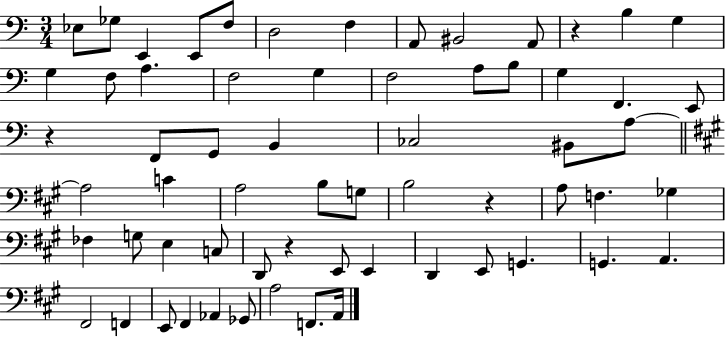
Eb3/e Gb3/e E2/q E2/e F3/e D3/h F3/q A2/e B#2/h A2/e R/q B3/q G3/q G3/q F3/e A3/q. F3/h G3/q F3/h A3/e B3/e G3/q F2/q. E2/e R/q F2/e G2/e B2/q Cb3/h B#2/e A3/e A3/h C4/q A3/h B3/e G3/e B3/h R/q A3/e F3/q. Gb3/q Fb3/q G3/e E3/q C3/e D2/e R/q E2/e E2/q D2/q E2/e G2/q. G2/q. A2/q. F#2/h F2/q E2/e F#2/q Ab2/q Gb2/e A3/h F2/e. A2/s